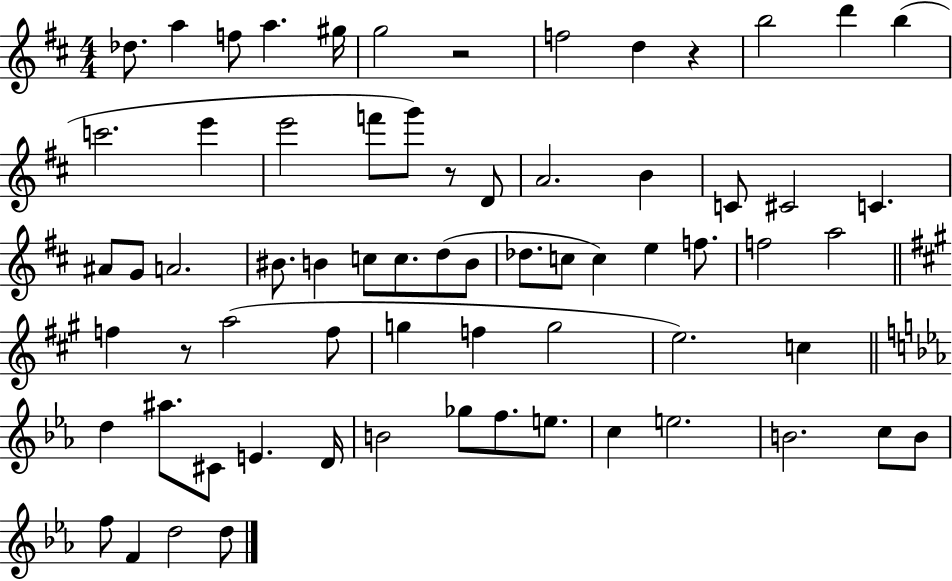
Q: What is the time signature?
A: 4/4